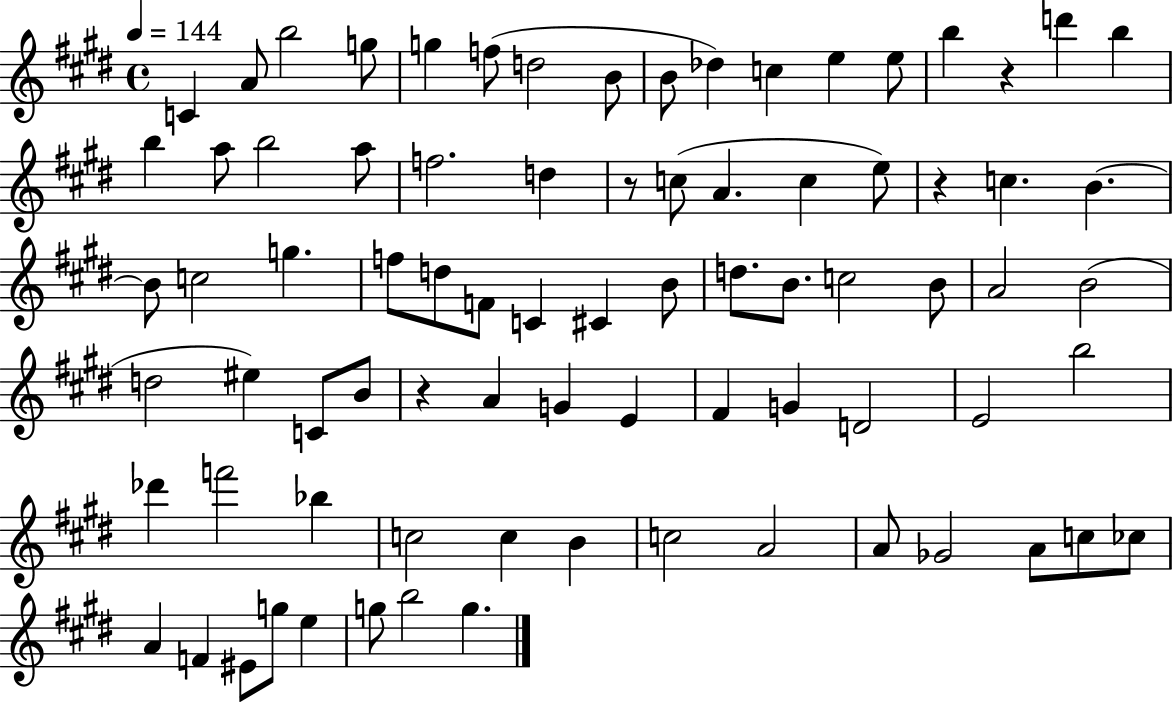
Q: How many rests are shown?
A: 4